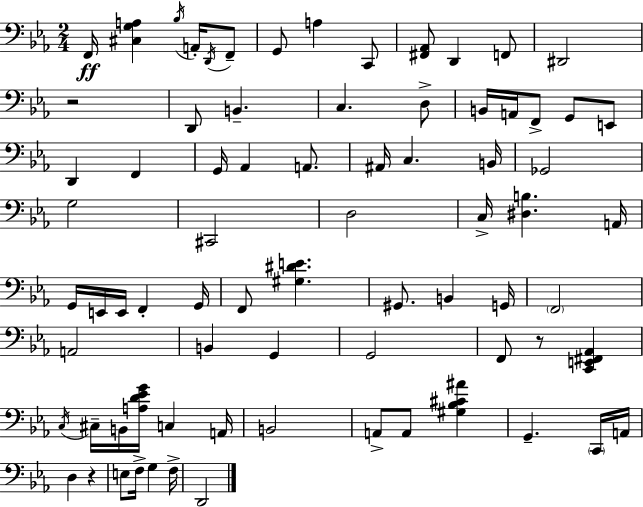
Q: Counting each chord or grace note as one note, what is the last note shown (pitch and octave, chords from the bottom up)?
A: D2